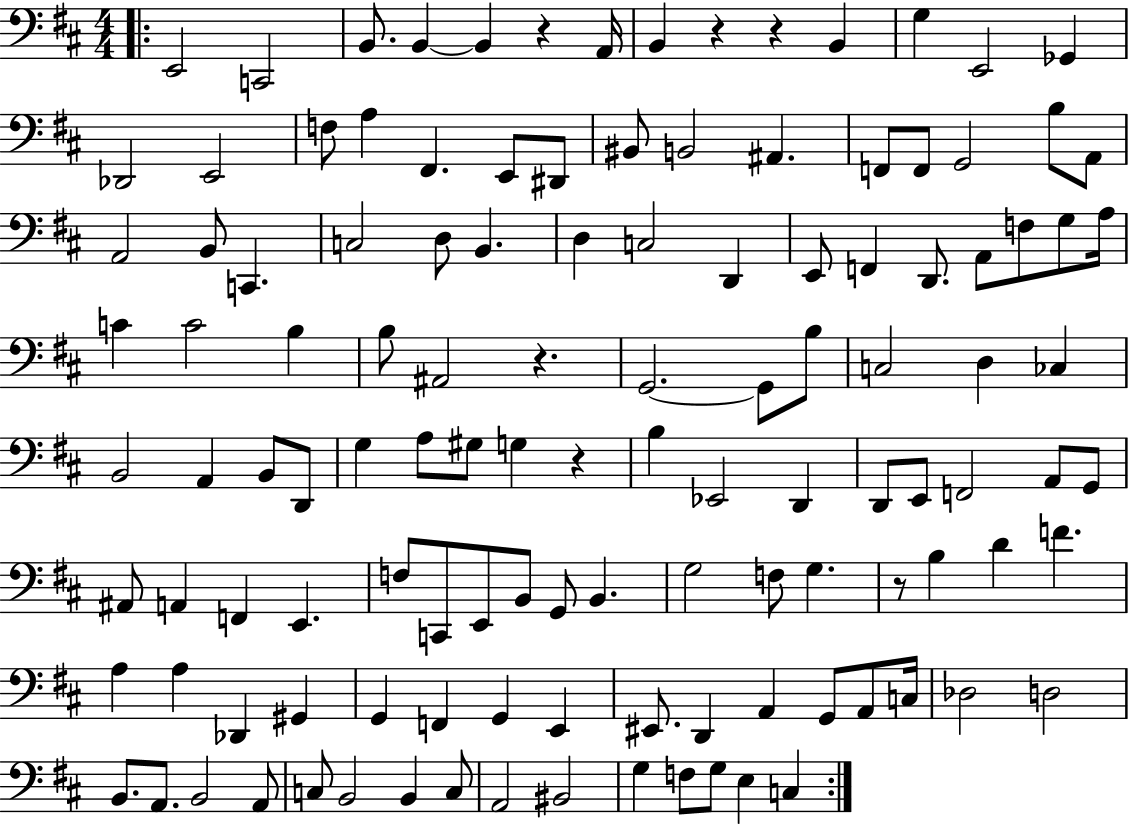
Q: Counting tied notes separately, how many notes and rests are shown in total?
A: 122